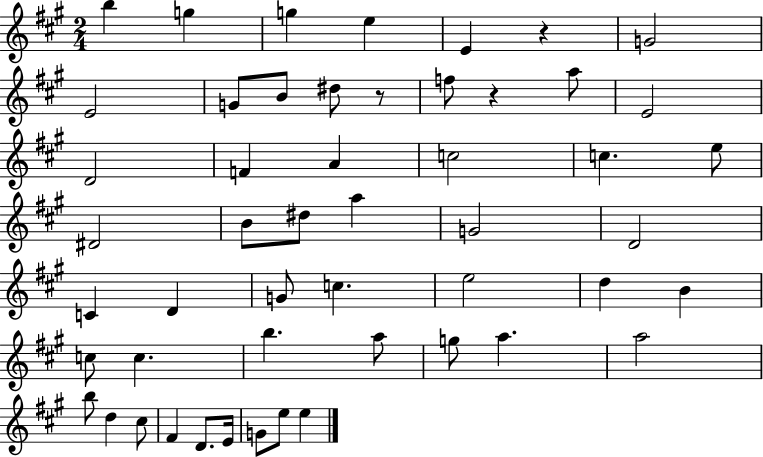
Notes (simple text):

B5/q G5/q G5/q E5/q E4/q R/q G4/h E4/h G4/e B4/e D#5/e R/e F5/e R/q A5/e E4/h D4/h F4/q A4/q C5/h C5/q. E5/e D#4/h B4/e D#5/e A5/q G4/h D4/h C4/q D4/q G4/e C5/q. E5/h D5/q B4/q C5/e C5/q. B5/q. A5/e G5/e A5/q. A5/h B5/e D5/q C#5/e F#4/q D4/e. E4/s G4/e E5/e E5/q